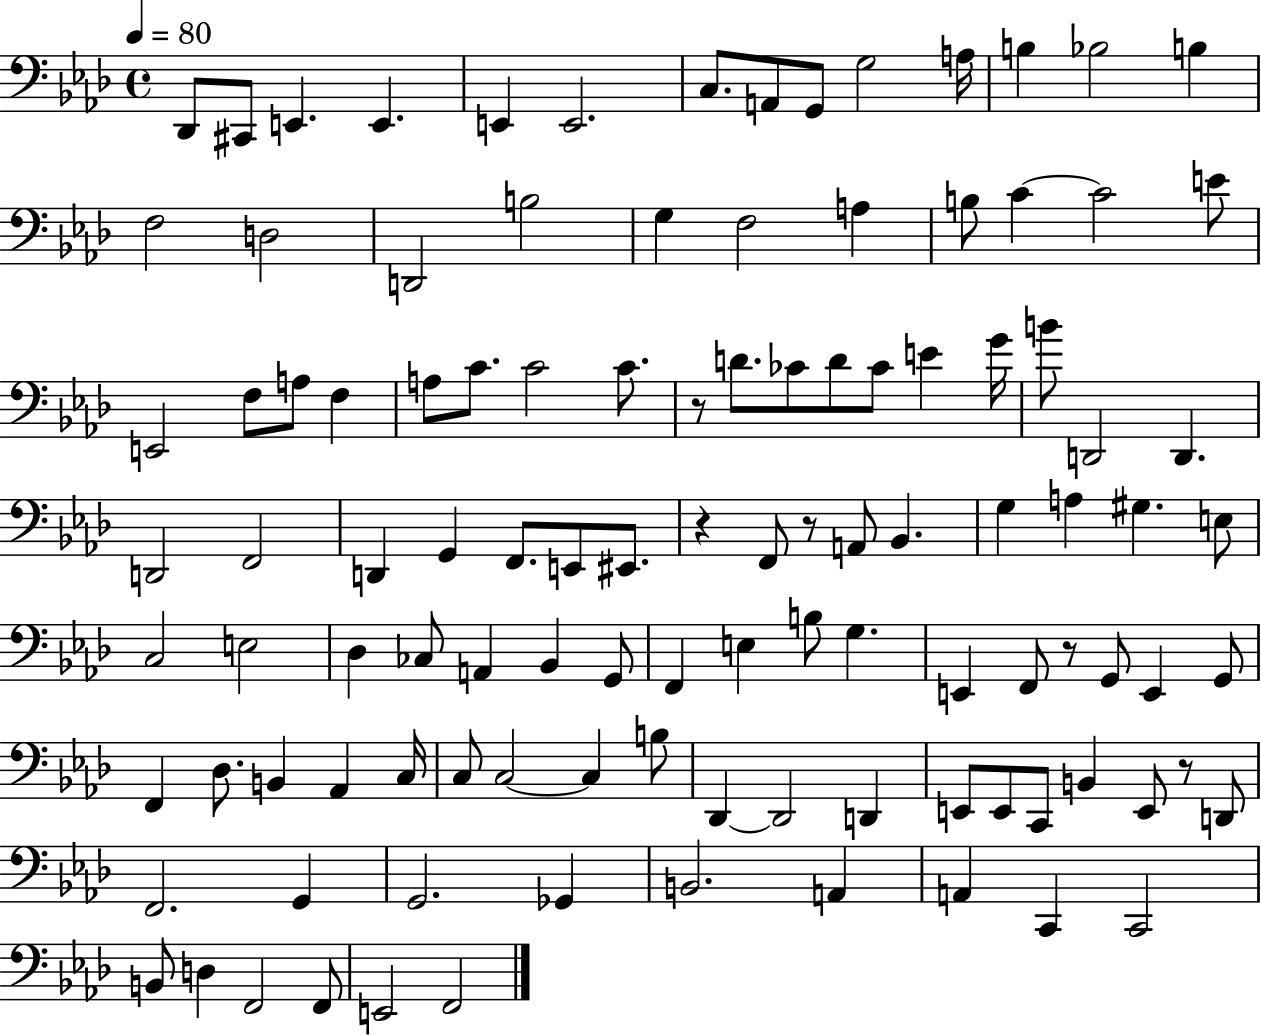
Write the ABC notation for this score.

X:1
T:
M:C
L:1/8
Q:1/4=80
K:Ab clef=bass
D,, ^C,, =E,,3 =E,,3 | =E,,2 =E,,6 | C,3/2 =A,, G,, G,4 =A,/2 | =B,2 _B,4 =B,2 |
F,4 =D,4 | =D,,4 =B,4 | G,2 F,4 =A,2 | =B, C2- C4 =E |
=E,,4 F, =A, F,2 | =A, C3/2 C4 C3/2 | z =D3/2 _C =D _C =E2 G/2 | =B =D,,4 =D,,3 |
=D,,4 F,,4 | =D,,2 G,,2 F,,3/2 =E,, ^E,,3/2 | z2 F,, z =A,, B,,3 | G,2 =A,2 ^G,3 =E, |
C,4 =E,4 | D,2 _C, =A,,2 B,,2 G,, | F,,2 =E,2 =B, G,3 | =E,,2 F,, z G,, =E,,2 G,, |
F,,2 D,3/2 =B,,2 A,,2 C,/2 | C, C,4- C,2 =B, | D,,2- D,,4 =D,,2 | =E,, =E,, C,, =B,,2 =E,, z =D,, |
F,,6 G,,2 | G,,6 _G,,2 | =B,,6 =A,,2 | =A,,2 C,,2 C,,4 |
=B,, =D,2 F,,4 F,, | =E,,4 F,,4 |]